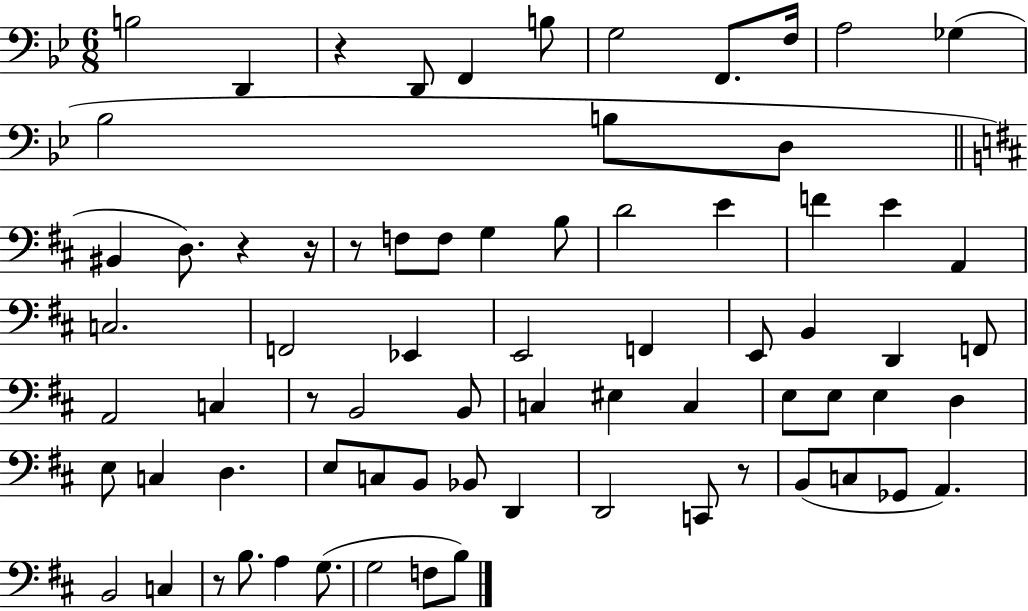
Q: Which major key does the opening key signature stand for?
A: Bb major